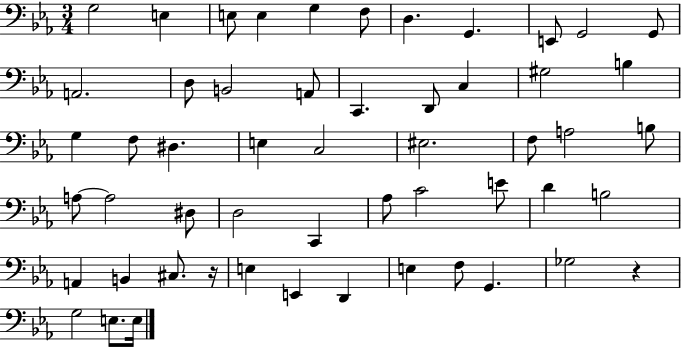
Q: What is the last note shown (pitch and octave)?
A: E3